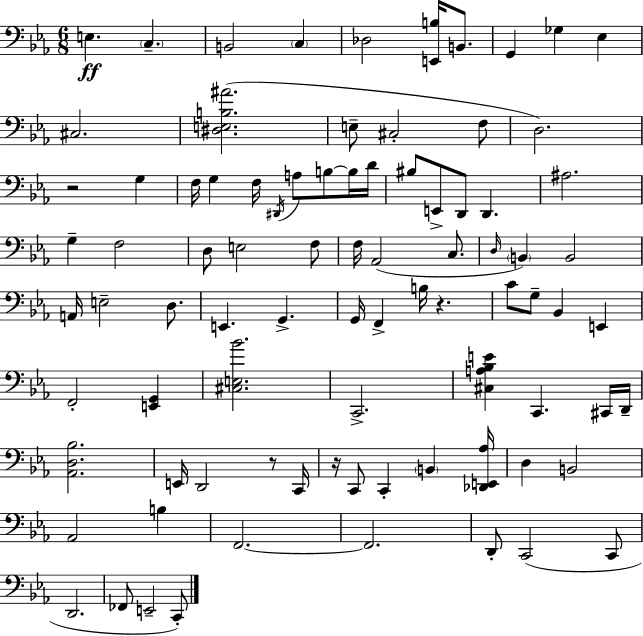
{
  \clef bass
  \numericTimeSignature
  \time 6/8
  \key ees \major
  e4.\ff \parenthesize c4.-- | b,2 \parenthesize c4 | des2 <e, b>16 b,8. | g,4 ges4 ees4 | \break cis2. | <dis e b ais'>2.( | e8-- cis2-. f8 | d2.) | \break r2 g4 | f16 g4 f16 \acciaccatura { dis,16 } a8 b8~ b16 d'16 | bis8 e,8-> d,8 d,4. | ais2. | \break g4-- f2 | d8 e2 f8 | f16 aes,2( c8. | \grace { d16 } \parenthesize b,4) b,2 | \break a,16 e2-- d8. | e,4. g,4.-> | g,16 f,4-> b16 r4. | c'8 g8-- bes,4 e,4 | \break f,2-. <e, g,>4 | <cis e bes'>2. | c,2.-> | <cis a bes e'>4 c,4. cis,16 d,16-- | \break <aes, d bes>2. | e,16 d,2 r8 c,16 | r16 c,8 c,4-. \parenthesize b,4 <des, e, aes>16 | d4 b,2 | \break aes,2 b4 | f,2.~ | f,2. | d,8-. c,2( c,8 | \break d,2. | fes,8 e,2-- c,8-.) | \bar "|."
}